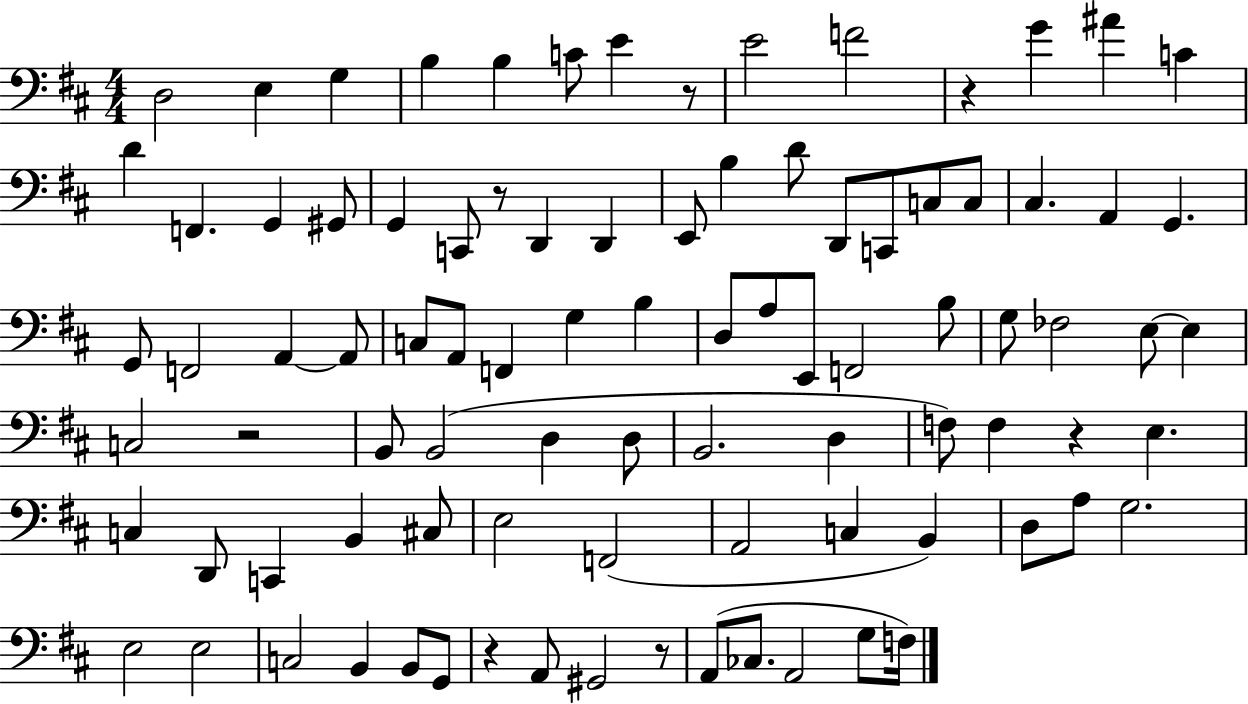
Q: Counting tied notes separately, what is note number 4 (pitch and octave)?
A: B3